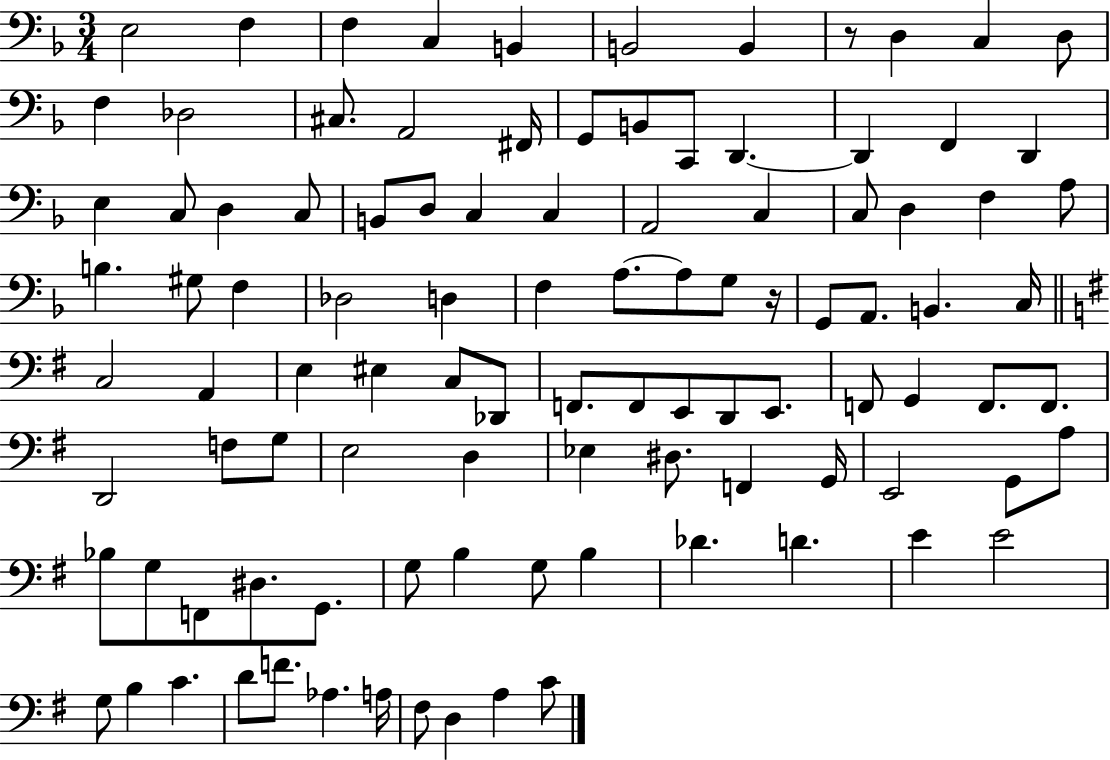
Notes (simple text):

E3/h F3/q F3/q C3/q B2/q B2/h B2/q R/e D3/q C3/q D3/e F3/q Db3/h C#3/e. A2/h F#2/s G2/e B2/e C2/e D2/q. D2/q F2/q D2/q E3/q C3/e D3/q C3/e B2/e D3/e C3/q C3/q A2/h C3/q C3/e D3/q F3/q A3/e B3/q. G#3/e F3/q Db3/h D3/q F3/q A3/e. A3/e G3/e R/s G2/e A2/e. B2/q. C3/s C3/h A2/q E3/q E#3/q C3/e Db2/e F2/e. F2/e E2/e D2/e E2/e. F2/e G2/q F2/e. F2/e. D2/h F3/e G3/e E3/h D3/q Eb3/q D#3/e. F2/q G2/s E2/h G2/e A3/e Bb3/e G3/e F2/e D#3/e. G2/e. G3/e B3/q G3/e B3/q Db4/q. D4/q. E4/q E4/h G3/e B3/q C4/q. D4/e F4/e. Ab3/q. A3/s F#3/e D3/q A3/q C4/e